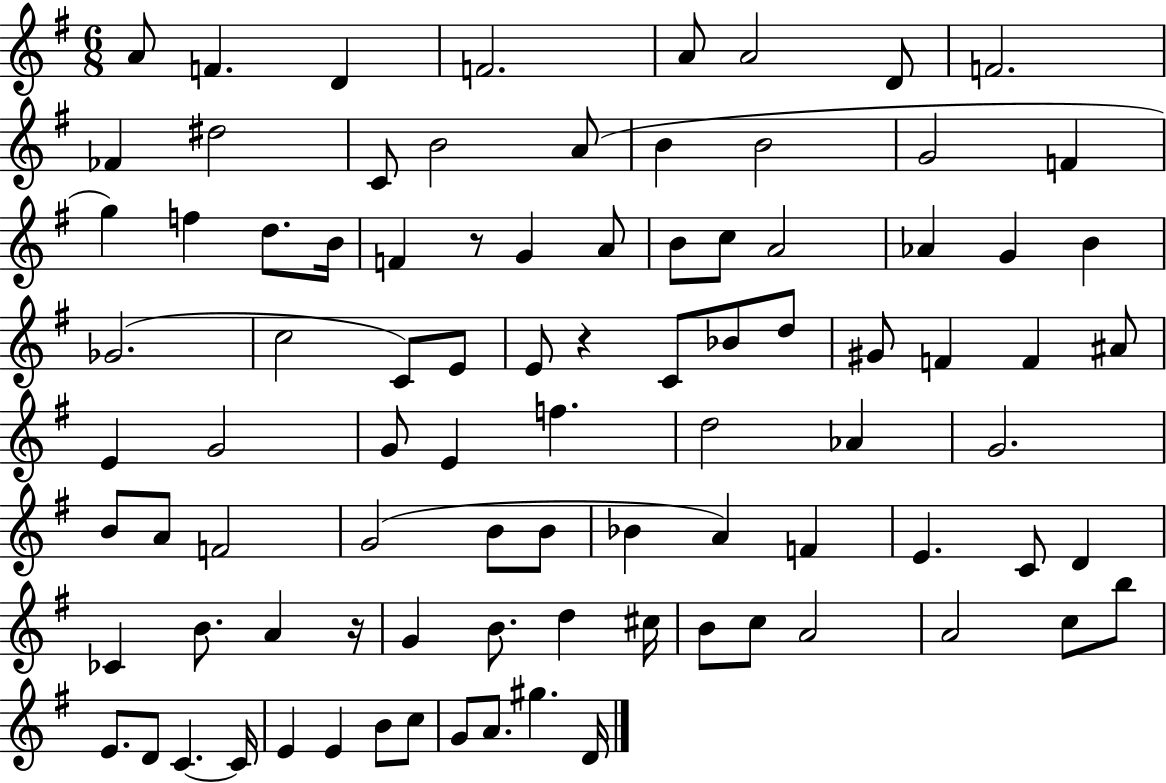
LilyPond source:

{
  \clef treble
  \numericTimeSignature
  \time 6/8
  \key g \major
  a'8 f'4. d'4 | f'2. | a'8 a'2 d'8 | f'2. | \break fes'4 dis''2 | c'8 b'2 a'8( | b'4 b'2 | g'2 f'4 | \break g''4) f''4 d''8. b'16 | f'4 r8 g'4 a'8 | b'8 c''8 a'2 | aes'4 g'4 b'4 | \break ges'2.( | c''2 c'8) e'8 | e'8 r4 c'8 bes'8 d''8 | gis'8 f'4 f'4 ais'8 | \break e'4 g'2 | g'8 e'4 f''4. | d''2 aes'4 | g'2. | \break b'8 a'8 f'2 | g'2( b'8 b'8 | bes'4 a'4) f'4 | e'4. c'8 d'4 | \break ces'4 b'8. a'4 r16 | g'4 b'8. d''4 cis''16 | b'8 c''8 a'2 | a'2 c''8 b''8 | \break e'8. d'8 c'4.~ c'16 | e'4 e'4 b'8 c''8 | g'8 a'8. gis''4. d'16 | \bar "|."
}